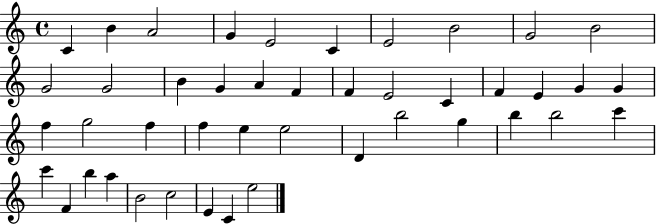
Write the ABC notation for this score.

X:1
T:
M:C
L:1/8
K:C
C2 B2 A4 | G2 E4 C2 | E4 B4 | G4 B4 |
G4 G4 | B2 G2 A2 F2 | F2 E4 C2 | F2 E2 G2 G2 |
f2 g4 f2 | f2 e2 e4 | D2 b4 g2 | b2 b4 c'2 |
c'2 F2 b2 a2 | B4 c4 | E2 C2 e4 |]